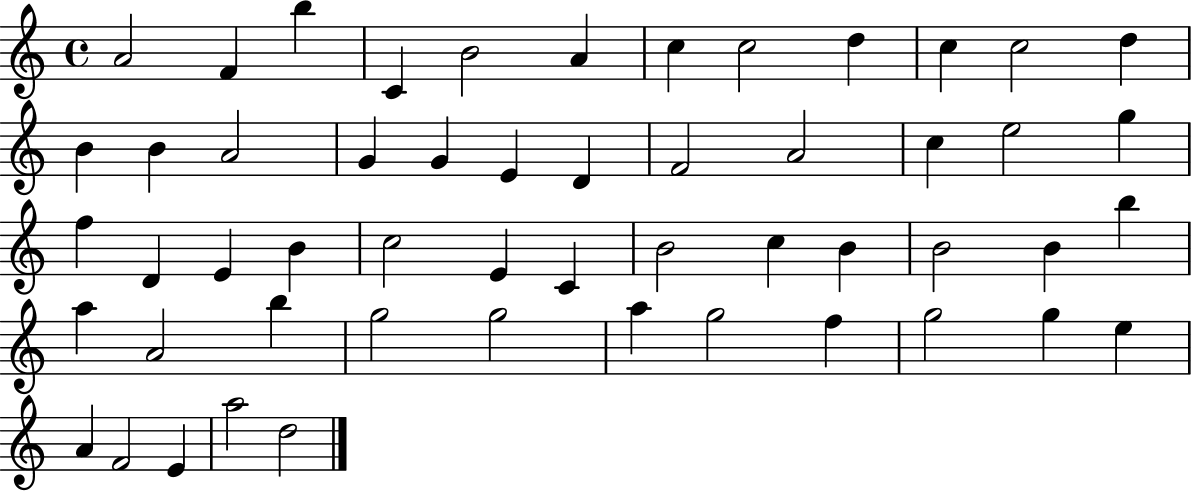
{
  \clef treble
  \time 4/4
  \defaultTimeSignature
  \key c \major
  a'2 f'4 b''4 | c'4 b'2 a'4 | c''4 c''2 d''4 | c''4 c''2 d''4 | \break b'4 b'4 a'2 | g'4 g'4 e'4 d'4 | f'2 a'2 | c''4 e''2 g''4 | \break f''4 d'4 e'4 b'4 | c''2 e'4 c'4 | b'2 c''4 b'4 | b'2 b'4 b''4 | \break a''4 a'2 b''4 | g''2 g''2 | a''4 g''2 f''4 | g''2 g''4 e''4 | \break a'4 f'2 e'4 | a''2 d''2 | \bar "|."
}